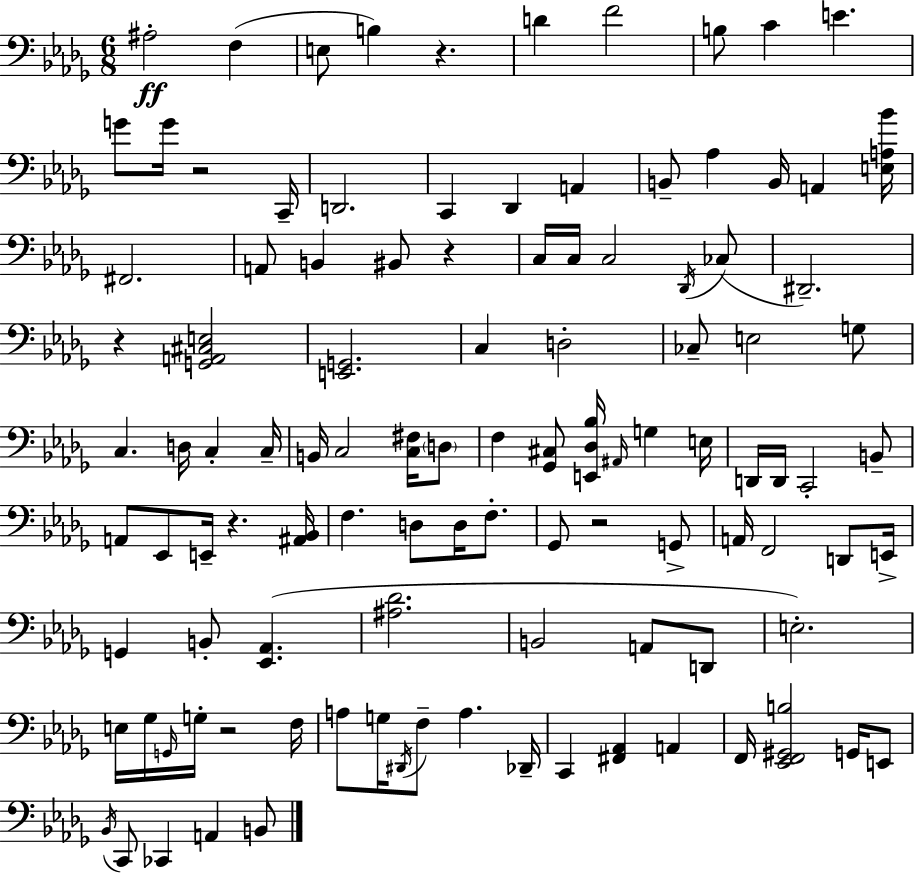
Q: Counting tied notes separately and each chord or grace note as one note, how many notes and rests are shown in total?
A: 108